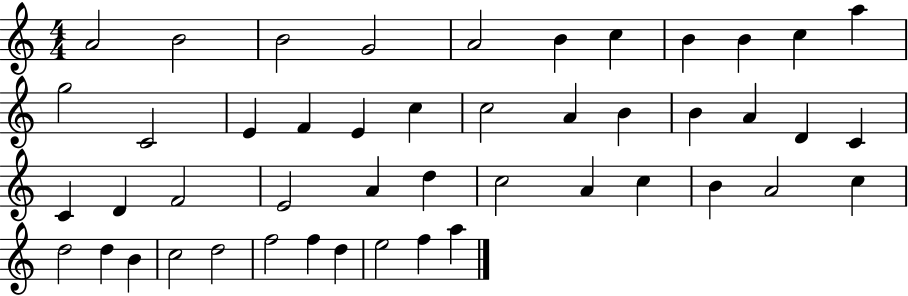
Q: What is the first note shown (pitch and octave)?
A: A4